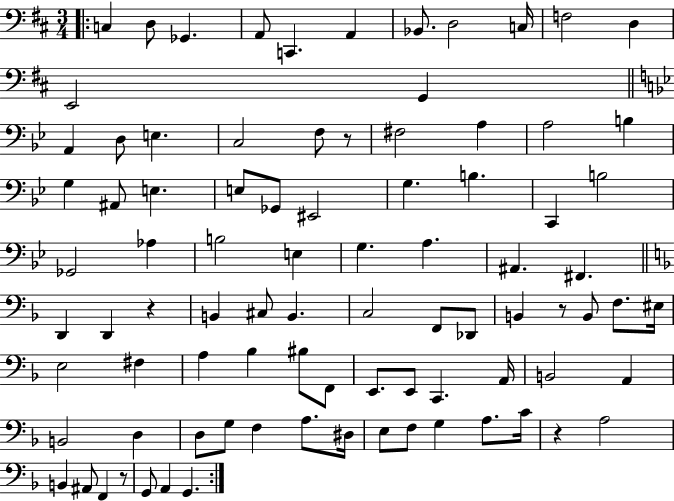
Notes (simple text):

C3/q D3/e Gb2/q. A2/e C2/q. A2/q Bb2/e. D3/h C3/s F3/h D3/q E2/h G2/q A2/q D3/e E3/q. C3/h F3/e R/e F#3/h A3/q A3/h B3/q G3/q A#2/e E3/q. E3/e Gb2/e E#2/h G3/q. B3/q. C2/q B3/h Gb2/h Ab3/q B3/h E3/q G3/q. A3/q. A#2/q. F#2/q. D2/q D2/q R/q B2/q C#3/e B2/q. C3/h F2/e Db2/e B2/q R/e B2/e F3/e. E#3/s E3/h F#3/q A3/q Bb3/q B#3/e F2/e E2/e. E2/e C2/q. A2/s B2/h A2/q B2/h D3/q D3/e G3/e F3/q A3/e. D#3/s E3/e F3/e G3/q A3/e. C4/s R/q A3/h B2/q A#2/e F2/q R/e G2/e A2/q G2/q.